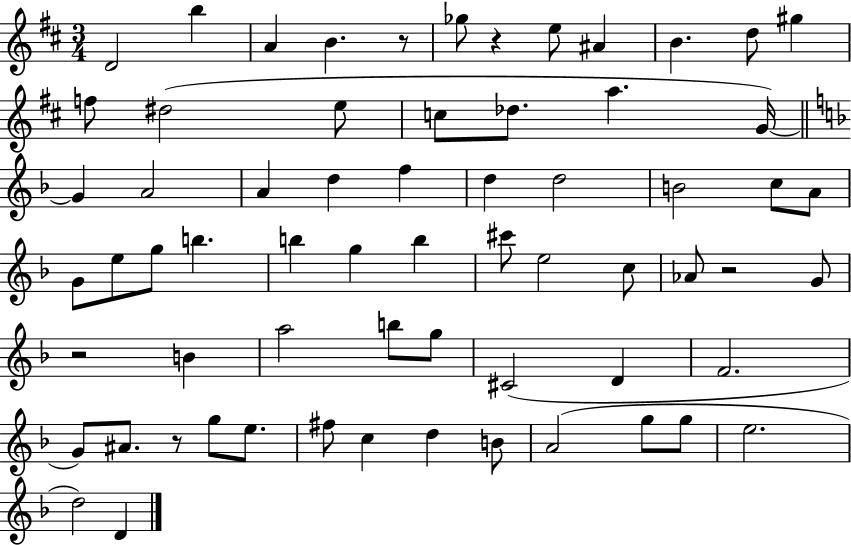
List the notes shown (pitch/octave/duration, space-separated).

D4/h B5/q A4/q B4/q. R/e Gb5/e R/q E5/e A#4/q B4/q. D5/e G#5/q F5/e D#5/h E5/e C5/e Db5/e. A5/q. G4/s G4/q A4/h A4/q D5/q F5/q D5/q D5/h B4/h C5/e A4/e G4/e E5/e G5/e B5/q. B5/q G5/q B5/q C#6/e E5/h C5/e Ab4/e R/h G4/e R/h B4/q A5/h B5/e G5/e C#4/h D4/q F4/h. G4/e A#4/e. R/e G5/e E5/e. F#5/e C5/q D5/q B4/e A4/h G5/e G5/e E5/h. D5/h D4/q